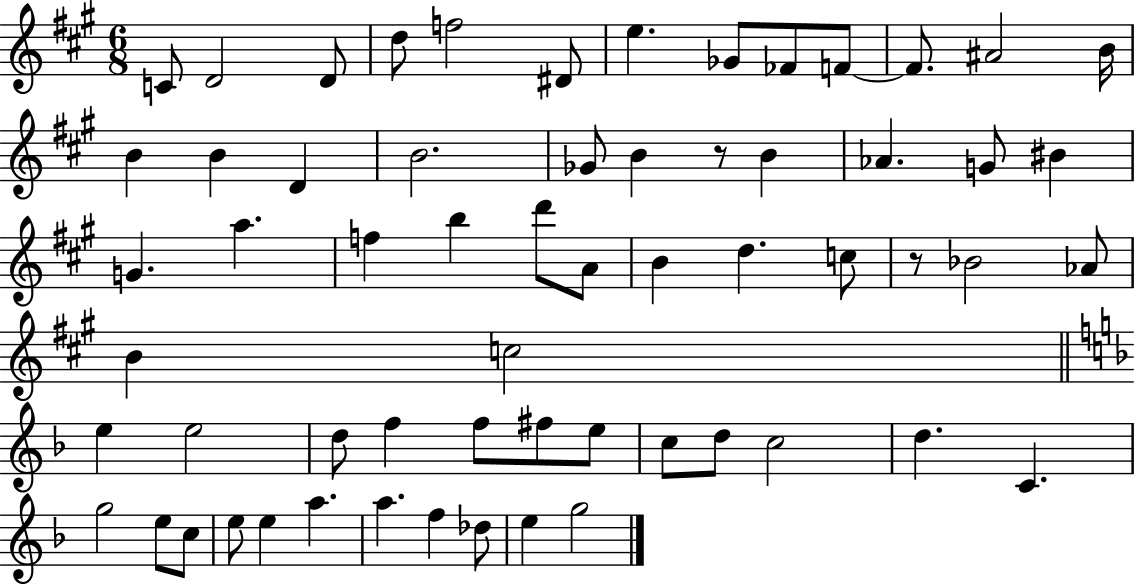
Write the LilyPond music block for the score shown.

{
  \clef treble
  \numericTimeSignature
  \time 6/8
  \key a \major
  c'8 d'2 d'8 | d''8 f''2 dis'8 | e''4. ges'8 fes'8 f'8~ | f'8. ais'2 b'16 | \break b'4 b'4 d'4 | b'2. | ges'8 b'4 r8 b'4 | aes'4. g'8 bis'4 | \break g'4. a''4. | f''4 b''4 d'''8 a'8 | b'4 d''4. c''8 | r8 bes'2 aes'8 | \break b'4 c''2 | \bar "||" \break \key f \major e''4 e''2 | d''8 f''4 f''8 fis''8 e''8 | c''8 d''8 c''2 | d''4. c'4. | \break g''2 e''8 c''8 | e''8 e''4 a''4. | a''4. f''4 des''8 | e''4 g''2 | \break \bar "|."
}